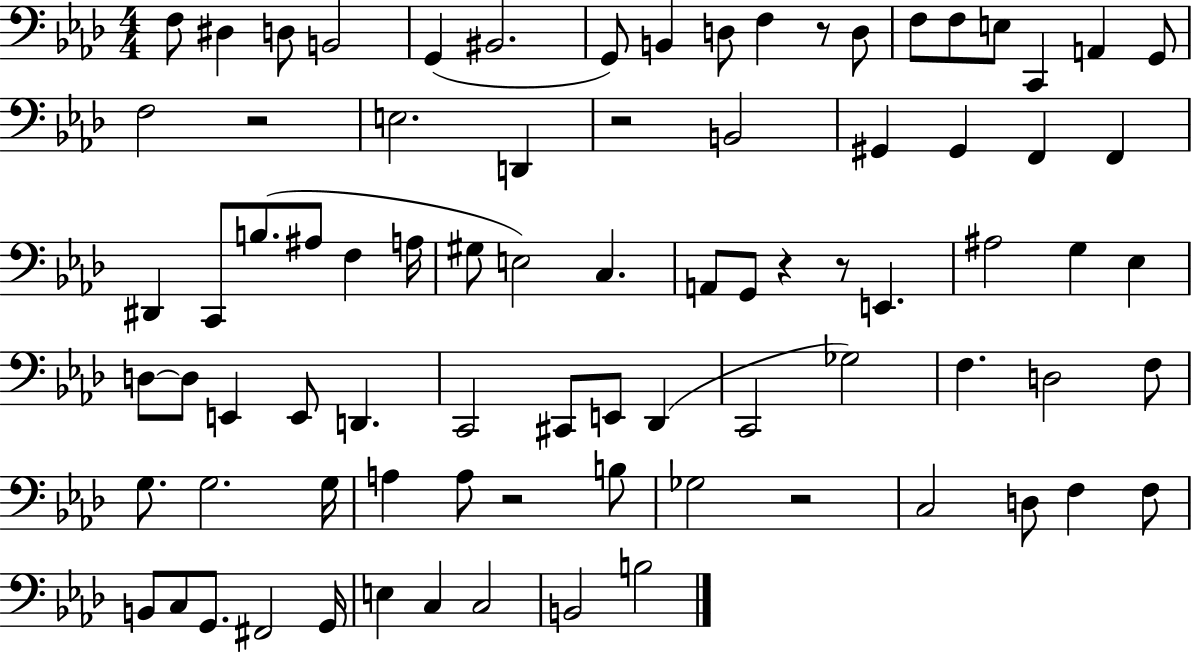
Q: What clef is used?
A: bass